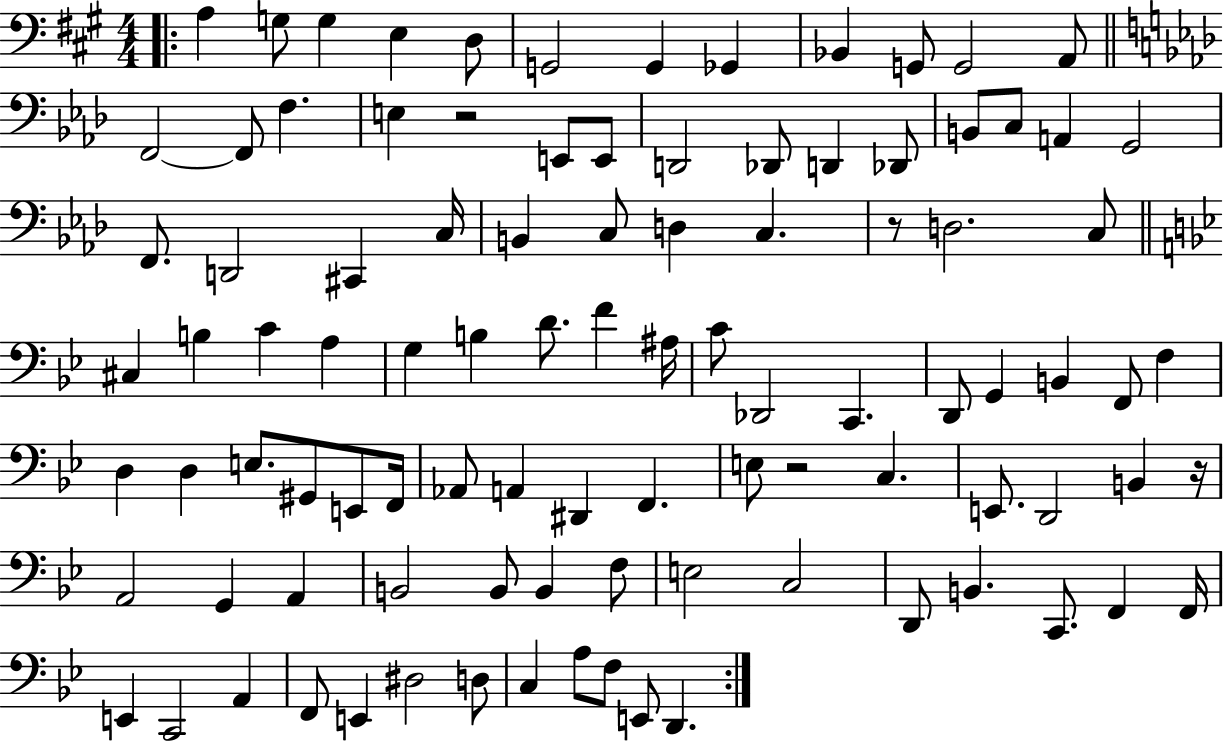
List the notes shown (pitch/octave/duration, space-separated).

A3/q G3/e G3/q E3/q D3/e G2/h G2/q Gb2/q Bb2/q G2/e G2/h A2/e F2/h F2/e F3/q. E3/q R/h E2/e E2/e D2/h Db2/e D2/q Db2/e B2/e C3/e A2/q G2/h F2/e. D2/h C#2/q C3/s B2/q C3/e D3/q C3/q. R/e D3/h. C3/e C#3/q B3/q C4/q A3/q G3/q B3/q D4/e. F4/q A#3/s C4/e Db2/h C2/q. D2/e G2/q B2/q F2/e F3/q D3/q D3/q E3/e. G#2/e E2/e F2/s Ab2/e A2/q D#2/q F2/q. E3/e R/h C3/q. E2/e. D2/h B2/q R/s A2/h G2/q A2/q B2/h B2/e B2/q F3/e E3/h C3/h D2/e B2/q. C2/e. F2/q F2/s E2/q C2/h A2/q F2/e E2/q D#3/h D3/e C3/q A3/e F3/e E2/e D2/q.